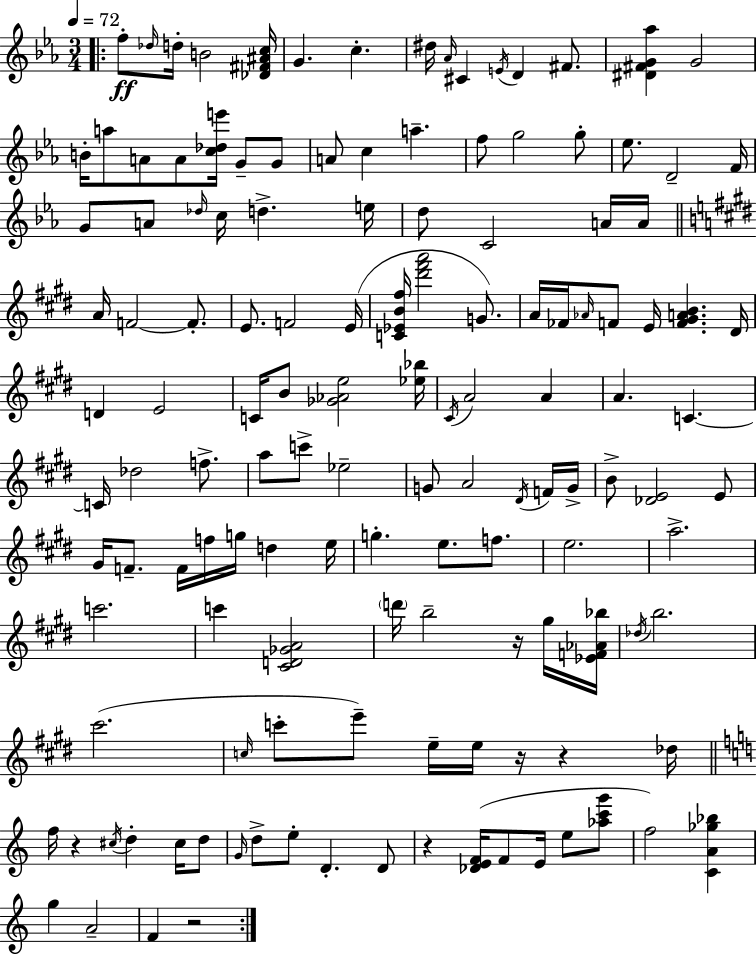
X:1
T:
M:3/4
L:1/8
Q:1/4=72
K:Cm
|: !ff!.f {_d/2} .=d/2 =B4 [_D^F^Ac]/2 | G3 .c3 | ^d/2 {A/2} ^C2 {/=E/2} =D2 ^F3/2 | [^D^FGa]2 G4 |
.=B/2 =a =A =A [c_d=e']/2 !tenuto!G G | =A c2 !tenuto!=a3 | f g4 .g | e3/2 !tenuto!D4 F/2 |
G =A {_d/2} c/2 !accent!=d3 =e/2 | d C4 =A/2 =A/2 ||
K:E
A/2 =F4- .=F3/2 | E3/2 =F4 (E/2 | [=C_EBf]/2 [d'f'a']4 =G3/2) | A/2 _F/2 {_A/2} =F E/2 [=FG=AB]3 D/2 |
=D2 E4 | =C/2 B [_G_Ae]4 [_e_b]/2 | {/C/2} A4 A2 | A3 =C3- |
=C/2 _d4 !accent!=f3/2 | a !accent!=c' !tenuto!_e4 | =G A4 {/D/2} =F/2 !accent!=G/2 | !accent!B [_DE]4 E |
G/2 !tenuto!=F3/2 =F/2 =f/2 =g/2 =d2 e/2 | .=g3 e3/2 =f3/2 | e6 | !accent!a6 |
=c'6 | =c'2 [^C=D_GA]4 | =d'/2 !tenuto!b4 z/2 g/2 [_E=F_A_b]/2 | {/_d/2} b6 |
(c'6 | {=c/2} .=c' !tenuto!e') !tenuto!e/2 e/2 z/2 z2 _d/2 ||
K:C
f/2 z2 {/^c/2} .d2 ^c/2 d | {G/2} !accent!d .e .D3 D | z2 ([_DEF]/2 F E/2 e [_ac'g'] | f4) [CA_g_b]2 |
g2 !tenuto!A4 | F2 z4 :|